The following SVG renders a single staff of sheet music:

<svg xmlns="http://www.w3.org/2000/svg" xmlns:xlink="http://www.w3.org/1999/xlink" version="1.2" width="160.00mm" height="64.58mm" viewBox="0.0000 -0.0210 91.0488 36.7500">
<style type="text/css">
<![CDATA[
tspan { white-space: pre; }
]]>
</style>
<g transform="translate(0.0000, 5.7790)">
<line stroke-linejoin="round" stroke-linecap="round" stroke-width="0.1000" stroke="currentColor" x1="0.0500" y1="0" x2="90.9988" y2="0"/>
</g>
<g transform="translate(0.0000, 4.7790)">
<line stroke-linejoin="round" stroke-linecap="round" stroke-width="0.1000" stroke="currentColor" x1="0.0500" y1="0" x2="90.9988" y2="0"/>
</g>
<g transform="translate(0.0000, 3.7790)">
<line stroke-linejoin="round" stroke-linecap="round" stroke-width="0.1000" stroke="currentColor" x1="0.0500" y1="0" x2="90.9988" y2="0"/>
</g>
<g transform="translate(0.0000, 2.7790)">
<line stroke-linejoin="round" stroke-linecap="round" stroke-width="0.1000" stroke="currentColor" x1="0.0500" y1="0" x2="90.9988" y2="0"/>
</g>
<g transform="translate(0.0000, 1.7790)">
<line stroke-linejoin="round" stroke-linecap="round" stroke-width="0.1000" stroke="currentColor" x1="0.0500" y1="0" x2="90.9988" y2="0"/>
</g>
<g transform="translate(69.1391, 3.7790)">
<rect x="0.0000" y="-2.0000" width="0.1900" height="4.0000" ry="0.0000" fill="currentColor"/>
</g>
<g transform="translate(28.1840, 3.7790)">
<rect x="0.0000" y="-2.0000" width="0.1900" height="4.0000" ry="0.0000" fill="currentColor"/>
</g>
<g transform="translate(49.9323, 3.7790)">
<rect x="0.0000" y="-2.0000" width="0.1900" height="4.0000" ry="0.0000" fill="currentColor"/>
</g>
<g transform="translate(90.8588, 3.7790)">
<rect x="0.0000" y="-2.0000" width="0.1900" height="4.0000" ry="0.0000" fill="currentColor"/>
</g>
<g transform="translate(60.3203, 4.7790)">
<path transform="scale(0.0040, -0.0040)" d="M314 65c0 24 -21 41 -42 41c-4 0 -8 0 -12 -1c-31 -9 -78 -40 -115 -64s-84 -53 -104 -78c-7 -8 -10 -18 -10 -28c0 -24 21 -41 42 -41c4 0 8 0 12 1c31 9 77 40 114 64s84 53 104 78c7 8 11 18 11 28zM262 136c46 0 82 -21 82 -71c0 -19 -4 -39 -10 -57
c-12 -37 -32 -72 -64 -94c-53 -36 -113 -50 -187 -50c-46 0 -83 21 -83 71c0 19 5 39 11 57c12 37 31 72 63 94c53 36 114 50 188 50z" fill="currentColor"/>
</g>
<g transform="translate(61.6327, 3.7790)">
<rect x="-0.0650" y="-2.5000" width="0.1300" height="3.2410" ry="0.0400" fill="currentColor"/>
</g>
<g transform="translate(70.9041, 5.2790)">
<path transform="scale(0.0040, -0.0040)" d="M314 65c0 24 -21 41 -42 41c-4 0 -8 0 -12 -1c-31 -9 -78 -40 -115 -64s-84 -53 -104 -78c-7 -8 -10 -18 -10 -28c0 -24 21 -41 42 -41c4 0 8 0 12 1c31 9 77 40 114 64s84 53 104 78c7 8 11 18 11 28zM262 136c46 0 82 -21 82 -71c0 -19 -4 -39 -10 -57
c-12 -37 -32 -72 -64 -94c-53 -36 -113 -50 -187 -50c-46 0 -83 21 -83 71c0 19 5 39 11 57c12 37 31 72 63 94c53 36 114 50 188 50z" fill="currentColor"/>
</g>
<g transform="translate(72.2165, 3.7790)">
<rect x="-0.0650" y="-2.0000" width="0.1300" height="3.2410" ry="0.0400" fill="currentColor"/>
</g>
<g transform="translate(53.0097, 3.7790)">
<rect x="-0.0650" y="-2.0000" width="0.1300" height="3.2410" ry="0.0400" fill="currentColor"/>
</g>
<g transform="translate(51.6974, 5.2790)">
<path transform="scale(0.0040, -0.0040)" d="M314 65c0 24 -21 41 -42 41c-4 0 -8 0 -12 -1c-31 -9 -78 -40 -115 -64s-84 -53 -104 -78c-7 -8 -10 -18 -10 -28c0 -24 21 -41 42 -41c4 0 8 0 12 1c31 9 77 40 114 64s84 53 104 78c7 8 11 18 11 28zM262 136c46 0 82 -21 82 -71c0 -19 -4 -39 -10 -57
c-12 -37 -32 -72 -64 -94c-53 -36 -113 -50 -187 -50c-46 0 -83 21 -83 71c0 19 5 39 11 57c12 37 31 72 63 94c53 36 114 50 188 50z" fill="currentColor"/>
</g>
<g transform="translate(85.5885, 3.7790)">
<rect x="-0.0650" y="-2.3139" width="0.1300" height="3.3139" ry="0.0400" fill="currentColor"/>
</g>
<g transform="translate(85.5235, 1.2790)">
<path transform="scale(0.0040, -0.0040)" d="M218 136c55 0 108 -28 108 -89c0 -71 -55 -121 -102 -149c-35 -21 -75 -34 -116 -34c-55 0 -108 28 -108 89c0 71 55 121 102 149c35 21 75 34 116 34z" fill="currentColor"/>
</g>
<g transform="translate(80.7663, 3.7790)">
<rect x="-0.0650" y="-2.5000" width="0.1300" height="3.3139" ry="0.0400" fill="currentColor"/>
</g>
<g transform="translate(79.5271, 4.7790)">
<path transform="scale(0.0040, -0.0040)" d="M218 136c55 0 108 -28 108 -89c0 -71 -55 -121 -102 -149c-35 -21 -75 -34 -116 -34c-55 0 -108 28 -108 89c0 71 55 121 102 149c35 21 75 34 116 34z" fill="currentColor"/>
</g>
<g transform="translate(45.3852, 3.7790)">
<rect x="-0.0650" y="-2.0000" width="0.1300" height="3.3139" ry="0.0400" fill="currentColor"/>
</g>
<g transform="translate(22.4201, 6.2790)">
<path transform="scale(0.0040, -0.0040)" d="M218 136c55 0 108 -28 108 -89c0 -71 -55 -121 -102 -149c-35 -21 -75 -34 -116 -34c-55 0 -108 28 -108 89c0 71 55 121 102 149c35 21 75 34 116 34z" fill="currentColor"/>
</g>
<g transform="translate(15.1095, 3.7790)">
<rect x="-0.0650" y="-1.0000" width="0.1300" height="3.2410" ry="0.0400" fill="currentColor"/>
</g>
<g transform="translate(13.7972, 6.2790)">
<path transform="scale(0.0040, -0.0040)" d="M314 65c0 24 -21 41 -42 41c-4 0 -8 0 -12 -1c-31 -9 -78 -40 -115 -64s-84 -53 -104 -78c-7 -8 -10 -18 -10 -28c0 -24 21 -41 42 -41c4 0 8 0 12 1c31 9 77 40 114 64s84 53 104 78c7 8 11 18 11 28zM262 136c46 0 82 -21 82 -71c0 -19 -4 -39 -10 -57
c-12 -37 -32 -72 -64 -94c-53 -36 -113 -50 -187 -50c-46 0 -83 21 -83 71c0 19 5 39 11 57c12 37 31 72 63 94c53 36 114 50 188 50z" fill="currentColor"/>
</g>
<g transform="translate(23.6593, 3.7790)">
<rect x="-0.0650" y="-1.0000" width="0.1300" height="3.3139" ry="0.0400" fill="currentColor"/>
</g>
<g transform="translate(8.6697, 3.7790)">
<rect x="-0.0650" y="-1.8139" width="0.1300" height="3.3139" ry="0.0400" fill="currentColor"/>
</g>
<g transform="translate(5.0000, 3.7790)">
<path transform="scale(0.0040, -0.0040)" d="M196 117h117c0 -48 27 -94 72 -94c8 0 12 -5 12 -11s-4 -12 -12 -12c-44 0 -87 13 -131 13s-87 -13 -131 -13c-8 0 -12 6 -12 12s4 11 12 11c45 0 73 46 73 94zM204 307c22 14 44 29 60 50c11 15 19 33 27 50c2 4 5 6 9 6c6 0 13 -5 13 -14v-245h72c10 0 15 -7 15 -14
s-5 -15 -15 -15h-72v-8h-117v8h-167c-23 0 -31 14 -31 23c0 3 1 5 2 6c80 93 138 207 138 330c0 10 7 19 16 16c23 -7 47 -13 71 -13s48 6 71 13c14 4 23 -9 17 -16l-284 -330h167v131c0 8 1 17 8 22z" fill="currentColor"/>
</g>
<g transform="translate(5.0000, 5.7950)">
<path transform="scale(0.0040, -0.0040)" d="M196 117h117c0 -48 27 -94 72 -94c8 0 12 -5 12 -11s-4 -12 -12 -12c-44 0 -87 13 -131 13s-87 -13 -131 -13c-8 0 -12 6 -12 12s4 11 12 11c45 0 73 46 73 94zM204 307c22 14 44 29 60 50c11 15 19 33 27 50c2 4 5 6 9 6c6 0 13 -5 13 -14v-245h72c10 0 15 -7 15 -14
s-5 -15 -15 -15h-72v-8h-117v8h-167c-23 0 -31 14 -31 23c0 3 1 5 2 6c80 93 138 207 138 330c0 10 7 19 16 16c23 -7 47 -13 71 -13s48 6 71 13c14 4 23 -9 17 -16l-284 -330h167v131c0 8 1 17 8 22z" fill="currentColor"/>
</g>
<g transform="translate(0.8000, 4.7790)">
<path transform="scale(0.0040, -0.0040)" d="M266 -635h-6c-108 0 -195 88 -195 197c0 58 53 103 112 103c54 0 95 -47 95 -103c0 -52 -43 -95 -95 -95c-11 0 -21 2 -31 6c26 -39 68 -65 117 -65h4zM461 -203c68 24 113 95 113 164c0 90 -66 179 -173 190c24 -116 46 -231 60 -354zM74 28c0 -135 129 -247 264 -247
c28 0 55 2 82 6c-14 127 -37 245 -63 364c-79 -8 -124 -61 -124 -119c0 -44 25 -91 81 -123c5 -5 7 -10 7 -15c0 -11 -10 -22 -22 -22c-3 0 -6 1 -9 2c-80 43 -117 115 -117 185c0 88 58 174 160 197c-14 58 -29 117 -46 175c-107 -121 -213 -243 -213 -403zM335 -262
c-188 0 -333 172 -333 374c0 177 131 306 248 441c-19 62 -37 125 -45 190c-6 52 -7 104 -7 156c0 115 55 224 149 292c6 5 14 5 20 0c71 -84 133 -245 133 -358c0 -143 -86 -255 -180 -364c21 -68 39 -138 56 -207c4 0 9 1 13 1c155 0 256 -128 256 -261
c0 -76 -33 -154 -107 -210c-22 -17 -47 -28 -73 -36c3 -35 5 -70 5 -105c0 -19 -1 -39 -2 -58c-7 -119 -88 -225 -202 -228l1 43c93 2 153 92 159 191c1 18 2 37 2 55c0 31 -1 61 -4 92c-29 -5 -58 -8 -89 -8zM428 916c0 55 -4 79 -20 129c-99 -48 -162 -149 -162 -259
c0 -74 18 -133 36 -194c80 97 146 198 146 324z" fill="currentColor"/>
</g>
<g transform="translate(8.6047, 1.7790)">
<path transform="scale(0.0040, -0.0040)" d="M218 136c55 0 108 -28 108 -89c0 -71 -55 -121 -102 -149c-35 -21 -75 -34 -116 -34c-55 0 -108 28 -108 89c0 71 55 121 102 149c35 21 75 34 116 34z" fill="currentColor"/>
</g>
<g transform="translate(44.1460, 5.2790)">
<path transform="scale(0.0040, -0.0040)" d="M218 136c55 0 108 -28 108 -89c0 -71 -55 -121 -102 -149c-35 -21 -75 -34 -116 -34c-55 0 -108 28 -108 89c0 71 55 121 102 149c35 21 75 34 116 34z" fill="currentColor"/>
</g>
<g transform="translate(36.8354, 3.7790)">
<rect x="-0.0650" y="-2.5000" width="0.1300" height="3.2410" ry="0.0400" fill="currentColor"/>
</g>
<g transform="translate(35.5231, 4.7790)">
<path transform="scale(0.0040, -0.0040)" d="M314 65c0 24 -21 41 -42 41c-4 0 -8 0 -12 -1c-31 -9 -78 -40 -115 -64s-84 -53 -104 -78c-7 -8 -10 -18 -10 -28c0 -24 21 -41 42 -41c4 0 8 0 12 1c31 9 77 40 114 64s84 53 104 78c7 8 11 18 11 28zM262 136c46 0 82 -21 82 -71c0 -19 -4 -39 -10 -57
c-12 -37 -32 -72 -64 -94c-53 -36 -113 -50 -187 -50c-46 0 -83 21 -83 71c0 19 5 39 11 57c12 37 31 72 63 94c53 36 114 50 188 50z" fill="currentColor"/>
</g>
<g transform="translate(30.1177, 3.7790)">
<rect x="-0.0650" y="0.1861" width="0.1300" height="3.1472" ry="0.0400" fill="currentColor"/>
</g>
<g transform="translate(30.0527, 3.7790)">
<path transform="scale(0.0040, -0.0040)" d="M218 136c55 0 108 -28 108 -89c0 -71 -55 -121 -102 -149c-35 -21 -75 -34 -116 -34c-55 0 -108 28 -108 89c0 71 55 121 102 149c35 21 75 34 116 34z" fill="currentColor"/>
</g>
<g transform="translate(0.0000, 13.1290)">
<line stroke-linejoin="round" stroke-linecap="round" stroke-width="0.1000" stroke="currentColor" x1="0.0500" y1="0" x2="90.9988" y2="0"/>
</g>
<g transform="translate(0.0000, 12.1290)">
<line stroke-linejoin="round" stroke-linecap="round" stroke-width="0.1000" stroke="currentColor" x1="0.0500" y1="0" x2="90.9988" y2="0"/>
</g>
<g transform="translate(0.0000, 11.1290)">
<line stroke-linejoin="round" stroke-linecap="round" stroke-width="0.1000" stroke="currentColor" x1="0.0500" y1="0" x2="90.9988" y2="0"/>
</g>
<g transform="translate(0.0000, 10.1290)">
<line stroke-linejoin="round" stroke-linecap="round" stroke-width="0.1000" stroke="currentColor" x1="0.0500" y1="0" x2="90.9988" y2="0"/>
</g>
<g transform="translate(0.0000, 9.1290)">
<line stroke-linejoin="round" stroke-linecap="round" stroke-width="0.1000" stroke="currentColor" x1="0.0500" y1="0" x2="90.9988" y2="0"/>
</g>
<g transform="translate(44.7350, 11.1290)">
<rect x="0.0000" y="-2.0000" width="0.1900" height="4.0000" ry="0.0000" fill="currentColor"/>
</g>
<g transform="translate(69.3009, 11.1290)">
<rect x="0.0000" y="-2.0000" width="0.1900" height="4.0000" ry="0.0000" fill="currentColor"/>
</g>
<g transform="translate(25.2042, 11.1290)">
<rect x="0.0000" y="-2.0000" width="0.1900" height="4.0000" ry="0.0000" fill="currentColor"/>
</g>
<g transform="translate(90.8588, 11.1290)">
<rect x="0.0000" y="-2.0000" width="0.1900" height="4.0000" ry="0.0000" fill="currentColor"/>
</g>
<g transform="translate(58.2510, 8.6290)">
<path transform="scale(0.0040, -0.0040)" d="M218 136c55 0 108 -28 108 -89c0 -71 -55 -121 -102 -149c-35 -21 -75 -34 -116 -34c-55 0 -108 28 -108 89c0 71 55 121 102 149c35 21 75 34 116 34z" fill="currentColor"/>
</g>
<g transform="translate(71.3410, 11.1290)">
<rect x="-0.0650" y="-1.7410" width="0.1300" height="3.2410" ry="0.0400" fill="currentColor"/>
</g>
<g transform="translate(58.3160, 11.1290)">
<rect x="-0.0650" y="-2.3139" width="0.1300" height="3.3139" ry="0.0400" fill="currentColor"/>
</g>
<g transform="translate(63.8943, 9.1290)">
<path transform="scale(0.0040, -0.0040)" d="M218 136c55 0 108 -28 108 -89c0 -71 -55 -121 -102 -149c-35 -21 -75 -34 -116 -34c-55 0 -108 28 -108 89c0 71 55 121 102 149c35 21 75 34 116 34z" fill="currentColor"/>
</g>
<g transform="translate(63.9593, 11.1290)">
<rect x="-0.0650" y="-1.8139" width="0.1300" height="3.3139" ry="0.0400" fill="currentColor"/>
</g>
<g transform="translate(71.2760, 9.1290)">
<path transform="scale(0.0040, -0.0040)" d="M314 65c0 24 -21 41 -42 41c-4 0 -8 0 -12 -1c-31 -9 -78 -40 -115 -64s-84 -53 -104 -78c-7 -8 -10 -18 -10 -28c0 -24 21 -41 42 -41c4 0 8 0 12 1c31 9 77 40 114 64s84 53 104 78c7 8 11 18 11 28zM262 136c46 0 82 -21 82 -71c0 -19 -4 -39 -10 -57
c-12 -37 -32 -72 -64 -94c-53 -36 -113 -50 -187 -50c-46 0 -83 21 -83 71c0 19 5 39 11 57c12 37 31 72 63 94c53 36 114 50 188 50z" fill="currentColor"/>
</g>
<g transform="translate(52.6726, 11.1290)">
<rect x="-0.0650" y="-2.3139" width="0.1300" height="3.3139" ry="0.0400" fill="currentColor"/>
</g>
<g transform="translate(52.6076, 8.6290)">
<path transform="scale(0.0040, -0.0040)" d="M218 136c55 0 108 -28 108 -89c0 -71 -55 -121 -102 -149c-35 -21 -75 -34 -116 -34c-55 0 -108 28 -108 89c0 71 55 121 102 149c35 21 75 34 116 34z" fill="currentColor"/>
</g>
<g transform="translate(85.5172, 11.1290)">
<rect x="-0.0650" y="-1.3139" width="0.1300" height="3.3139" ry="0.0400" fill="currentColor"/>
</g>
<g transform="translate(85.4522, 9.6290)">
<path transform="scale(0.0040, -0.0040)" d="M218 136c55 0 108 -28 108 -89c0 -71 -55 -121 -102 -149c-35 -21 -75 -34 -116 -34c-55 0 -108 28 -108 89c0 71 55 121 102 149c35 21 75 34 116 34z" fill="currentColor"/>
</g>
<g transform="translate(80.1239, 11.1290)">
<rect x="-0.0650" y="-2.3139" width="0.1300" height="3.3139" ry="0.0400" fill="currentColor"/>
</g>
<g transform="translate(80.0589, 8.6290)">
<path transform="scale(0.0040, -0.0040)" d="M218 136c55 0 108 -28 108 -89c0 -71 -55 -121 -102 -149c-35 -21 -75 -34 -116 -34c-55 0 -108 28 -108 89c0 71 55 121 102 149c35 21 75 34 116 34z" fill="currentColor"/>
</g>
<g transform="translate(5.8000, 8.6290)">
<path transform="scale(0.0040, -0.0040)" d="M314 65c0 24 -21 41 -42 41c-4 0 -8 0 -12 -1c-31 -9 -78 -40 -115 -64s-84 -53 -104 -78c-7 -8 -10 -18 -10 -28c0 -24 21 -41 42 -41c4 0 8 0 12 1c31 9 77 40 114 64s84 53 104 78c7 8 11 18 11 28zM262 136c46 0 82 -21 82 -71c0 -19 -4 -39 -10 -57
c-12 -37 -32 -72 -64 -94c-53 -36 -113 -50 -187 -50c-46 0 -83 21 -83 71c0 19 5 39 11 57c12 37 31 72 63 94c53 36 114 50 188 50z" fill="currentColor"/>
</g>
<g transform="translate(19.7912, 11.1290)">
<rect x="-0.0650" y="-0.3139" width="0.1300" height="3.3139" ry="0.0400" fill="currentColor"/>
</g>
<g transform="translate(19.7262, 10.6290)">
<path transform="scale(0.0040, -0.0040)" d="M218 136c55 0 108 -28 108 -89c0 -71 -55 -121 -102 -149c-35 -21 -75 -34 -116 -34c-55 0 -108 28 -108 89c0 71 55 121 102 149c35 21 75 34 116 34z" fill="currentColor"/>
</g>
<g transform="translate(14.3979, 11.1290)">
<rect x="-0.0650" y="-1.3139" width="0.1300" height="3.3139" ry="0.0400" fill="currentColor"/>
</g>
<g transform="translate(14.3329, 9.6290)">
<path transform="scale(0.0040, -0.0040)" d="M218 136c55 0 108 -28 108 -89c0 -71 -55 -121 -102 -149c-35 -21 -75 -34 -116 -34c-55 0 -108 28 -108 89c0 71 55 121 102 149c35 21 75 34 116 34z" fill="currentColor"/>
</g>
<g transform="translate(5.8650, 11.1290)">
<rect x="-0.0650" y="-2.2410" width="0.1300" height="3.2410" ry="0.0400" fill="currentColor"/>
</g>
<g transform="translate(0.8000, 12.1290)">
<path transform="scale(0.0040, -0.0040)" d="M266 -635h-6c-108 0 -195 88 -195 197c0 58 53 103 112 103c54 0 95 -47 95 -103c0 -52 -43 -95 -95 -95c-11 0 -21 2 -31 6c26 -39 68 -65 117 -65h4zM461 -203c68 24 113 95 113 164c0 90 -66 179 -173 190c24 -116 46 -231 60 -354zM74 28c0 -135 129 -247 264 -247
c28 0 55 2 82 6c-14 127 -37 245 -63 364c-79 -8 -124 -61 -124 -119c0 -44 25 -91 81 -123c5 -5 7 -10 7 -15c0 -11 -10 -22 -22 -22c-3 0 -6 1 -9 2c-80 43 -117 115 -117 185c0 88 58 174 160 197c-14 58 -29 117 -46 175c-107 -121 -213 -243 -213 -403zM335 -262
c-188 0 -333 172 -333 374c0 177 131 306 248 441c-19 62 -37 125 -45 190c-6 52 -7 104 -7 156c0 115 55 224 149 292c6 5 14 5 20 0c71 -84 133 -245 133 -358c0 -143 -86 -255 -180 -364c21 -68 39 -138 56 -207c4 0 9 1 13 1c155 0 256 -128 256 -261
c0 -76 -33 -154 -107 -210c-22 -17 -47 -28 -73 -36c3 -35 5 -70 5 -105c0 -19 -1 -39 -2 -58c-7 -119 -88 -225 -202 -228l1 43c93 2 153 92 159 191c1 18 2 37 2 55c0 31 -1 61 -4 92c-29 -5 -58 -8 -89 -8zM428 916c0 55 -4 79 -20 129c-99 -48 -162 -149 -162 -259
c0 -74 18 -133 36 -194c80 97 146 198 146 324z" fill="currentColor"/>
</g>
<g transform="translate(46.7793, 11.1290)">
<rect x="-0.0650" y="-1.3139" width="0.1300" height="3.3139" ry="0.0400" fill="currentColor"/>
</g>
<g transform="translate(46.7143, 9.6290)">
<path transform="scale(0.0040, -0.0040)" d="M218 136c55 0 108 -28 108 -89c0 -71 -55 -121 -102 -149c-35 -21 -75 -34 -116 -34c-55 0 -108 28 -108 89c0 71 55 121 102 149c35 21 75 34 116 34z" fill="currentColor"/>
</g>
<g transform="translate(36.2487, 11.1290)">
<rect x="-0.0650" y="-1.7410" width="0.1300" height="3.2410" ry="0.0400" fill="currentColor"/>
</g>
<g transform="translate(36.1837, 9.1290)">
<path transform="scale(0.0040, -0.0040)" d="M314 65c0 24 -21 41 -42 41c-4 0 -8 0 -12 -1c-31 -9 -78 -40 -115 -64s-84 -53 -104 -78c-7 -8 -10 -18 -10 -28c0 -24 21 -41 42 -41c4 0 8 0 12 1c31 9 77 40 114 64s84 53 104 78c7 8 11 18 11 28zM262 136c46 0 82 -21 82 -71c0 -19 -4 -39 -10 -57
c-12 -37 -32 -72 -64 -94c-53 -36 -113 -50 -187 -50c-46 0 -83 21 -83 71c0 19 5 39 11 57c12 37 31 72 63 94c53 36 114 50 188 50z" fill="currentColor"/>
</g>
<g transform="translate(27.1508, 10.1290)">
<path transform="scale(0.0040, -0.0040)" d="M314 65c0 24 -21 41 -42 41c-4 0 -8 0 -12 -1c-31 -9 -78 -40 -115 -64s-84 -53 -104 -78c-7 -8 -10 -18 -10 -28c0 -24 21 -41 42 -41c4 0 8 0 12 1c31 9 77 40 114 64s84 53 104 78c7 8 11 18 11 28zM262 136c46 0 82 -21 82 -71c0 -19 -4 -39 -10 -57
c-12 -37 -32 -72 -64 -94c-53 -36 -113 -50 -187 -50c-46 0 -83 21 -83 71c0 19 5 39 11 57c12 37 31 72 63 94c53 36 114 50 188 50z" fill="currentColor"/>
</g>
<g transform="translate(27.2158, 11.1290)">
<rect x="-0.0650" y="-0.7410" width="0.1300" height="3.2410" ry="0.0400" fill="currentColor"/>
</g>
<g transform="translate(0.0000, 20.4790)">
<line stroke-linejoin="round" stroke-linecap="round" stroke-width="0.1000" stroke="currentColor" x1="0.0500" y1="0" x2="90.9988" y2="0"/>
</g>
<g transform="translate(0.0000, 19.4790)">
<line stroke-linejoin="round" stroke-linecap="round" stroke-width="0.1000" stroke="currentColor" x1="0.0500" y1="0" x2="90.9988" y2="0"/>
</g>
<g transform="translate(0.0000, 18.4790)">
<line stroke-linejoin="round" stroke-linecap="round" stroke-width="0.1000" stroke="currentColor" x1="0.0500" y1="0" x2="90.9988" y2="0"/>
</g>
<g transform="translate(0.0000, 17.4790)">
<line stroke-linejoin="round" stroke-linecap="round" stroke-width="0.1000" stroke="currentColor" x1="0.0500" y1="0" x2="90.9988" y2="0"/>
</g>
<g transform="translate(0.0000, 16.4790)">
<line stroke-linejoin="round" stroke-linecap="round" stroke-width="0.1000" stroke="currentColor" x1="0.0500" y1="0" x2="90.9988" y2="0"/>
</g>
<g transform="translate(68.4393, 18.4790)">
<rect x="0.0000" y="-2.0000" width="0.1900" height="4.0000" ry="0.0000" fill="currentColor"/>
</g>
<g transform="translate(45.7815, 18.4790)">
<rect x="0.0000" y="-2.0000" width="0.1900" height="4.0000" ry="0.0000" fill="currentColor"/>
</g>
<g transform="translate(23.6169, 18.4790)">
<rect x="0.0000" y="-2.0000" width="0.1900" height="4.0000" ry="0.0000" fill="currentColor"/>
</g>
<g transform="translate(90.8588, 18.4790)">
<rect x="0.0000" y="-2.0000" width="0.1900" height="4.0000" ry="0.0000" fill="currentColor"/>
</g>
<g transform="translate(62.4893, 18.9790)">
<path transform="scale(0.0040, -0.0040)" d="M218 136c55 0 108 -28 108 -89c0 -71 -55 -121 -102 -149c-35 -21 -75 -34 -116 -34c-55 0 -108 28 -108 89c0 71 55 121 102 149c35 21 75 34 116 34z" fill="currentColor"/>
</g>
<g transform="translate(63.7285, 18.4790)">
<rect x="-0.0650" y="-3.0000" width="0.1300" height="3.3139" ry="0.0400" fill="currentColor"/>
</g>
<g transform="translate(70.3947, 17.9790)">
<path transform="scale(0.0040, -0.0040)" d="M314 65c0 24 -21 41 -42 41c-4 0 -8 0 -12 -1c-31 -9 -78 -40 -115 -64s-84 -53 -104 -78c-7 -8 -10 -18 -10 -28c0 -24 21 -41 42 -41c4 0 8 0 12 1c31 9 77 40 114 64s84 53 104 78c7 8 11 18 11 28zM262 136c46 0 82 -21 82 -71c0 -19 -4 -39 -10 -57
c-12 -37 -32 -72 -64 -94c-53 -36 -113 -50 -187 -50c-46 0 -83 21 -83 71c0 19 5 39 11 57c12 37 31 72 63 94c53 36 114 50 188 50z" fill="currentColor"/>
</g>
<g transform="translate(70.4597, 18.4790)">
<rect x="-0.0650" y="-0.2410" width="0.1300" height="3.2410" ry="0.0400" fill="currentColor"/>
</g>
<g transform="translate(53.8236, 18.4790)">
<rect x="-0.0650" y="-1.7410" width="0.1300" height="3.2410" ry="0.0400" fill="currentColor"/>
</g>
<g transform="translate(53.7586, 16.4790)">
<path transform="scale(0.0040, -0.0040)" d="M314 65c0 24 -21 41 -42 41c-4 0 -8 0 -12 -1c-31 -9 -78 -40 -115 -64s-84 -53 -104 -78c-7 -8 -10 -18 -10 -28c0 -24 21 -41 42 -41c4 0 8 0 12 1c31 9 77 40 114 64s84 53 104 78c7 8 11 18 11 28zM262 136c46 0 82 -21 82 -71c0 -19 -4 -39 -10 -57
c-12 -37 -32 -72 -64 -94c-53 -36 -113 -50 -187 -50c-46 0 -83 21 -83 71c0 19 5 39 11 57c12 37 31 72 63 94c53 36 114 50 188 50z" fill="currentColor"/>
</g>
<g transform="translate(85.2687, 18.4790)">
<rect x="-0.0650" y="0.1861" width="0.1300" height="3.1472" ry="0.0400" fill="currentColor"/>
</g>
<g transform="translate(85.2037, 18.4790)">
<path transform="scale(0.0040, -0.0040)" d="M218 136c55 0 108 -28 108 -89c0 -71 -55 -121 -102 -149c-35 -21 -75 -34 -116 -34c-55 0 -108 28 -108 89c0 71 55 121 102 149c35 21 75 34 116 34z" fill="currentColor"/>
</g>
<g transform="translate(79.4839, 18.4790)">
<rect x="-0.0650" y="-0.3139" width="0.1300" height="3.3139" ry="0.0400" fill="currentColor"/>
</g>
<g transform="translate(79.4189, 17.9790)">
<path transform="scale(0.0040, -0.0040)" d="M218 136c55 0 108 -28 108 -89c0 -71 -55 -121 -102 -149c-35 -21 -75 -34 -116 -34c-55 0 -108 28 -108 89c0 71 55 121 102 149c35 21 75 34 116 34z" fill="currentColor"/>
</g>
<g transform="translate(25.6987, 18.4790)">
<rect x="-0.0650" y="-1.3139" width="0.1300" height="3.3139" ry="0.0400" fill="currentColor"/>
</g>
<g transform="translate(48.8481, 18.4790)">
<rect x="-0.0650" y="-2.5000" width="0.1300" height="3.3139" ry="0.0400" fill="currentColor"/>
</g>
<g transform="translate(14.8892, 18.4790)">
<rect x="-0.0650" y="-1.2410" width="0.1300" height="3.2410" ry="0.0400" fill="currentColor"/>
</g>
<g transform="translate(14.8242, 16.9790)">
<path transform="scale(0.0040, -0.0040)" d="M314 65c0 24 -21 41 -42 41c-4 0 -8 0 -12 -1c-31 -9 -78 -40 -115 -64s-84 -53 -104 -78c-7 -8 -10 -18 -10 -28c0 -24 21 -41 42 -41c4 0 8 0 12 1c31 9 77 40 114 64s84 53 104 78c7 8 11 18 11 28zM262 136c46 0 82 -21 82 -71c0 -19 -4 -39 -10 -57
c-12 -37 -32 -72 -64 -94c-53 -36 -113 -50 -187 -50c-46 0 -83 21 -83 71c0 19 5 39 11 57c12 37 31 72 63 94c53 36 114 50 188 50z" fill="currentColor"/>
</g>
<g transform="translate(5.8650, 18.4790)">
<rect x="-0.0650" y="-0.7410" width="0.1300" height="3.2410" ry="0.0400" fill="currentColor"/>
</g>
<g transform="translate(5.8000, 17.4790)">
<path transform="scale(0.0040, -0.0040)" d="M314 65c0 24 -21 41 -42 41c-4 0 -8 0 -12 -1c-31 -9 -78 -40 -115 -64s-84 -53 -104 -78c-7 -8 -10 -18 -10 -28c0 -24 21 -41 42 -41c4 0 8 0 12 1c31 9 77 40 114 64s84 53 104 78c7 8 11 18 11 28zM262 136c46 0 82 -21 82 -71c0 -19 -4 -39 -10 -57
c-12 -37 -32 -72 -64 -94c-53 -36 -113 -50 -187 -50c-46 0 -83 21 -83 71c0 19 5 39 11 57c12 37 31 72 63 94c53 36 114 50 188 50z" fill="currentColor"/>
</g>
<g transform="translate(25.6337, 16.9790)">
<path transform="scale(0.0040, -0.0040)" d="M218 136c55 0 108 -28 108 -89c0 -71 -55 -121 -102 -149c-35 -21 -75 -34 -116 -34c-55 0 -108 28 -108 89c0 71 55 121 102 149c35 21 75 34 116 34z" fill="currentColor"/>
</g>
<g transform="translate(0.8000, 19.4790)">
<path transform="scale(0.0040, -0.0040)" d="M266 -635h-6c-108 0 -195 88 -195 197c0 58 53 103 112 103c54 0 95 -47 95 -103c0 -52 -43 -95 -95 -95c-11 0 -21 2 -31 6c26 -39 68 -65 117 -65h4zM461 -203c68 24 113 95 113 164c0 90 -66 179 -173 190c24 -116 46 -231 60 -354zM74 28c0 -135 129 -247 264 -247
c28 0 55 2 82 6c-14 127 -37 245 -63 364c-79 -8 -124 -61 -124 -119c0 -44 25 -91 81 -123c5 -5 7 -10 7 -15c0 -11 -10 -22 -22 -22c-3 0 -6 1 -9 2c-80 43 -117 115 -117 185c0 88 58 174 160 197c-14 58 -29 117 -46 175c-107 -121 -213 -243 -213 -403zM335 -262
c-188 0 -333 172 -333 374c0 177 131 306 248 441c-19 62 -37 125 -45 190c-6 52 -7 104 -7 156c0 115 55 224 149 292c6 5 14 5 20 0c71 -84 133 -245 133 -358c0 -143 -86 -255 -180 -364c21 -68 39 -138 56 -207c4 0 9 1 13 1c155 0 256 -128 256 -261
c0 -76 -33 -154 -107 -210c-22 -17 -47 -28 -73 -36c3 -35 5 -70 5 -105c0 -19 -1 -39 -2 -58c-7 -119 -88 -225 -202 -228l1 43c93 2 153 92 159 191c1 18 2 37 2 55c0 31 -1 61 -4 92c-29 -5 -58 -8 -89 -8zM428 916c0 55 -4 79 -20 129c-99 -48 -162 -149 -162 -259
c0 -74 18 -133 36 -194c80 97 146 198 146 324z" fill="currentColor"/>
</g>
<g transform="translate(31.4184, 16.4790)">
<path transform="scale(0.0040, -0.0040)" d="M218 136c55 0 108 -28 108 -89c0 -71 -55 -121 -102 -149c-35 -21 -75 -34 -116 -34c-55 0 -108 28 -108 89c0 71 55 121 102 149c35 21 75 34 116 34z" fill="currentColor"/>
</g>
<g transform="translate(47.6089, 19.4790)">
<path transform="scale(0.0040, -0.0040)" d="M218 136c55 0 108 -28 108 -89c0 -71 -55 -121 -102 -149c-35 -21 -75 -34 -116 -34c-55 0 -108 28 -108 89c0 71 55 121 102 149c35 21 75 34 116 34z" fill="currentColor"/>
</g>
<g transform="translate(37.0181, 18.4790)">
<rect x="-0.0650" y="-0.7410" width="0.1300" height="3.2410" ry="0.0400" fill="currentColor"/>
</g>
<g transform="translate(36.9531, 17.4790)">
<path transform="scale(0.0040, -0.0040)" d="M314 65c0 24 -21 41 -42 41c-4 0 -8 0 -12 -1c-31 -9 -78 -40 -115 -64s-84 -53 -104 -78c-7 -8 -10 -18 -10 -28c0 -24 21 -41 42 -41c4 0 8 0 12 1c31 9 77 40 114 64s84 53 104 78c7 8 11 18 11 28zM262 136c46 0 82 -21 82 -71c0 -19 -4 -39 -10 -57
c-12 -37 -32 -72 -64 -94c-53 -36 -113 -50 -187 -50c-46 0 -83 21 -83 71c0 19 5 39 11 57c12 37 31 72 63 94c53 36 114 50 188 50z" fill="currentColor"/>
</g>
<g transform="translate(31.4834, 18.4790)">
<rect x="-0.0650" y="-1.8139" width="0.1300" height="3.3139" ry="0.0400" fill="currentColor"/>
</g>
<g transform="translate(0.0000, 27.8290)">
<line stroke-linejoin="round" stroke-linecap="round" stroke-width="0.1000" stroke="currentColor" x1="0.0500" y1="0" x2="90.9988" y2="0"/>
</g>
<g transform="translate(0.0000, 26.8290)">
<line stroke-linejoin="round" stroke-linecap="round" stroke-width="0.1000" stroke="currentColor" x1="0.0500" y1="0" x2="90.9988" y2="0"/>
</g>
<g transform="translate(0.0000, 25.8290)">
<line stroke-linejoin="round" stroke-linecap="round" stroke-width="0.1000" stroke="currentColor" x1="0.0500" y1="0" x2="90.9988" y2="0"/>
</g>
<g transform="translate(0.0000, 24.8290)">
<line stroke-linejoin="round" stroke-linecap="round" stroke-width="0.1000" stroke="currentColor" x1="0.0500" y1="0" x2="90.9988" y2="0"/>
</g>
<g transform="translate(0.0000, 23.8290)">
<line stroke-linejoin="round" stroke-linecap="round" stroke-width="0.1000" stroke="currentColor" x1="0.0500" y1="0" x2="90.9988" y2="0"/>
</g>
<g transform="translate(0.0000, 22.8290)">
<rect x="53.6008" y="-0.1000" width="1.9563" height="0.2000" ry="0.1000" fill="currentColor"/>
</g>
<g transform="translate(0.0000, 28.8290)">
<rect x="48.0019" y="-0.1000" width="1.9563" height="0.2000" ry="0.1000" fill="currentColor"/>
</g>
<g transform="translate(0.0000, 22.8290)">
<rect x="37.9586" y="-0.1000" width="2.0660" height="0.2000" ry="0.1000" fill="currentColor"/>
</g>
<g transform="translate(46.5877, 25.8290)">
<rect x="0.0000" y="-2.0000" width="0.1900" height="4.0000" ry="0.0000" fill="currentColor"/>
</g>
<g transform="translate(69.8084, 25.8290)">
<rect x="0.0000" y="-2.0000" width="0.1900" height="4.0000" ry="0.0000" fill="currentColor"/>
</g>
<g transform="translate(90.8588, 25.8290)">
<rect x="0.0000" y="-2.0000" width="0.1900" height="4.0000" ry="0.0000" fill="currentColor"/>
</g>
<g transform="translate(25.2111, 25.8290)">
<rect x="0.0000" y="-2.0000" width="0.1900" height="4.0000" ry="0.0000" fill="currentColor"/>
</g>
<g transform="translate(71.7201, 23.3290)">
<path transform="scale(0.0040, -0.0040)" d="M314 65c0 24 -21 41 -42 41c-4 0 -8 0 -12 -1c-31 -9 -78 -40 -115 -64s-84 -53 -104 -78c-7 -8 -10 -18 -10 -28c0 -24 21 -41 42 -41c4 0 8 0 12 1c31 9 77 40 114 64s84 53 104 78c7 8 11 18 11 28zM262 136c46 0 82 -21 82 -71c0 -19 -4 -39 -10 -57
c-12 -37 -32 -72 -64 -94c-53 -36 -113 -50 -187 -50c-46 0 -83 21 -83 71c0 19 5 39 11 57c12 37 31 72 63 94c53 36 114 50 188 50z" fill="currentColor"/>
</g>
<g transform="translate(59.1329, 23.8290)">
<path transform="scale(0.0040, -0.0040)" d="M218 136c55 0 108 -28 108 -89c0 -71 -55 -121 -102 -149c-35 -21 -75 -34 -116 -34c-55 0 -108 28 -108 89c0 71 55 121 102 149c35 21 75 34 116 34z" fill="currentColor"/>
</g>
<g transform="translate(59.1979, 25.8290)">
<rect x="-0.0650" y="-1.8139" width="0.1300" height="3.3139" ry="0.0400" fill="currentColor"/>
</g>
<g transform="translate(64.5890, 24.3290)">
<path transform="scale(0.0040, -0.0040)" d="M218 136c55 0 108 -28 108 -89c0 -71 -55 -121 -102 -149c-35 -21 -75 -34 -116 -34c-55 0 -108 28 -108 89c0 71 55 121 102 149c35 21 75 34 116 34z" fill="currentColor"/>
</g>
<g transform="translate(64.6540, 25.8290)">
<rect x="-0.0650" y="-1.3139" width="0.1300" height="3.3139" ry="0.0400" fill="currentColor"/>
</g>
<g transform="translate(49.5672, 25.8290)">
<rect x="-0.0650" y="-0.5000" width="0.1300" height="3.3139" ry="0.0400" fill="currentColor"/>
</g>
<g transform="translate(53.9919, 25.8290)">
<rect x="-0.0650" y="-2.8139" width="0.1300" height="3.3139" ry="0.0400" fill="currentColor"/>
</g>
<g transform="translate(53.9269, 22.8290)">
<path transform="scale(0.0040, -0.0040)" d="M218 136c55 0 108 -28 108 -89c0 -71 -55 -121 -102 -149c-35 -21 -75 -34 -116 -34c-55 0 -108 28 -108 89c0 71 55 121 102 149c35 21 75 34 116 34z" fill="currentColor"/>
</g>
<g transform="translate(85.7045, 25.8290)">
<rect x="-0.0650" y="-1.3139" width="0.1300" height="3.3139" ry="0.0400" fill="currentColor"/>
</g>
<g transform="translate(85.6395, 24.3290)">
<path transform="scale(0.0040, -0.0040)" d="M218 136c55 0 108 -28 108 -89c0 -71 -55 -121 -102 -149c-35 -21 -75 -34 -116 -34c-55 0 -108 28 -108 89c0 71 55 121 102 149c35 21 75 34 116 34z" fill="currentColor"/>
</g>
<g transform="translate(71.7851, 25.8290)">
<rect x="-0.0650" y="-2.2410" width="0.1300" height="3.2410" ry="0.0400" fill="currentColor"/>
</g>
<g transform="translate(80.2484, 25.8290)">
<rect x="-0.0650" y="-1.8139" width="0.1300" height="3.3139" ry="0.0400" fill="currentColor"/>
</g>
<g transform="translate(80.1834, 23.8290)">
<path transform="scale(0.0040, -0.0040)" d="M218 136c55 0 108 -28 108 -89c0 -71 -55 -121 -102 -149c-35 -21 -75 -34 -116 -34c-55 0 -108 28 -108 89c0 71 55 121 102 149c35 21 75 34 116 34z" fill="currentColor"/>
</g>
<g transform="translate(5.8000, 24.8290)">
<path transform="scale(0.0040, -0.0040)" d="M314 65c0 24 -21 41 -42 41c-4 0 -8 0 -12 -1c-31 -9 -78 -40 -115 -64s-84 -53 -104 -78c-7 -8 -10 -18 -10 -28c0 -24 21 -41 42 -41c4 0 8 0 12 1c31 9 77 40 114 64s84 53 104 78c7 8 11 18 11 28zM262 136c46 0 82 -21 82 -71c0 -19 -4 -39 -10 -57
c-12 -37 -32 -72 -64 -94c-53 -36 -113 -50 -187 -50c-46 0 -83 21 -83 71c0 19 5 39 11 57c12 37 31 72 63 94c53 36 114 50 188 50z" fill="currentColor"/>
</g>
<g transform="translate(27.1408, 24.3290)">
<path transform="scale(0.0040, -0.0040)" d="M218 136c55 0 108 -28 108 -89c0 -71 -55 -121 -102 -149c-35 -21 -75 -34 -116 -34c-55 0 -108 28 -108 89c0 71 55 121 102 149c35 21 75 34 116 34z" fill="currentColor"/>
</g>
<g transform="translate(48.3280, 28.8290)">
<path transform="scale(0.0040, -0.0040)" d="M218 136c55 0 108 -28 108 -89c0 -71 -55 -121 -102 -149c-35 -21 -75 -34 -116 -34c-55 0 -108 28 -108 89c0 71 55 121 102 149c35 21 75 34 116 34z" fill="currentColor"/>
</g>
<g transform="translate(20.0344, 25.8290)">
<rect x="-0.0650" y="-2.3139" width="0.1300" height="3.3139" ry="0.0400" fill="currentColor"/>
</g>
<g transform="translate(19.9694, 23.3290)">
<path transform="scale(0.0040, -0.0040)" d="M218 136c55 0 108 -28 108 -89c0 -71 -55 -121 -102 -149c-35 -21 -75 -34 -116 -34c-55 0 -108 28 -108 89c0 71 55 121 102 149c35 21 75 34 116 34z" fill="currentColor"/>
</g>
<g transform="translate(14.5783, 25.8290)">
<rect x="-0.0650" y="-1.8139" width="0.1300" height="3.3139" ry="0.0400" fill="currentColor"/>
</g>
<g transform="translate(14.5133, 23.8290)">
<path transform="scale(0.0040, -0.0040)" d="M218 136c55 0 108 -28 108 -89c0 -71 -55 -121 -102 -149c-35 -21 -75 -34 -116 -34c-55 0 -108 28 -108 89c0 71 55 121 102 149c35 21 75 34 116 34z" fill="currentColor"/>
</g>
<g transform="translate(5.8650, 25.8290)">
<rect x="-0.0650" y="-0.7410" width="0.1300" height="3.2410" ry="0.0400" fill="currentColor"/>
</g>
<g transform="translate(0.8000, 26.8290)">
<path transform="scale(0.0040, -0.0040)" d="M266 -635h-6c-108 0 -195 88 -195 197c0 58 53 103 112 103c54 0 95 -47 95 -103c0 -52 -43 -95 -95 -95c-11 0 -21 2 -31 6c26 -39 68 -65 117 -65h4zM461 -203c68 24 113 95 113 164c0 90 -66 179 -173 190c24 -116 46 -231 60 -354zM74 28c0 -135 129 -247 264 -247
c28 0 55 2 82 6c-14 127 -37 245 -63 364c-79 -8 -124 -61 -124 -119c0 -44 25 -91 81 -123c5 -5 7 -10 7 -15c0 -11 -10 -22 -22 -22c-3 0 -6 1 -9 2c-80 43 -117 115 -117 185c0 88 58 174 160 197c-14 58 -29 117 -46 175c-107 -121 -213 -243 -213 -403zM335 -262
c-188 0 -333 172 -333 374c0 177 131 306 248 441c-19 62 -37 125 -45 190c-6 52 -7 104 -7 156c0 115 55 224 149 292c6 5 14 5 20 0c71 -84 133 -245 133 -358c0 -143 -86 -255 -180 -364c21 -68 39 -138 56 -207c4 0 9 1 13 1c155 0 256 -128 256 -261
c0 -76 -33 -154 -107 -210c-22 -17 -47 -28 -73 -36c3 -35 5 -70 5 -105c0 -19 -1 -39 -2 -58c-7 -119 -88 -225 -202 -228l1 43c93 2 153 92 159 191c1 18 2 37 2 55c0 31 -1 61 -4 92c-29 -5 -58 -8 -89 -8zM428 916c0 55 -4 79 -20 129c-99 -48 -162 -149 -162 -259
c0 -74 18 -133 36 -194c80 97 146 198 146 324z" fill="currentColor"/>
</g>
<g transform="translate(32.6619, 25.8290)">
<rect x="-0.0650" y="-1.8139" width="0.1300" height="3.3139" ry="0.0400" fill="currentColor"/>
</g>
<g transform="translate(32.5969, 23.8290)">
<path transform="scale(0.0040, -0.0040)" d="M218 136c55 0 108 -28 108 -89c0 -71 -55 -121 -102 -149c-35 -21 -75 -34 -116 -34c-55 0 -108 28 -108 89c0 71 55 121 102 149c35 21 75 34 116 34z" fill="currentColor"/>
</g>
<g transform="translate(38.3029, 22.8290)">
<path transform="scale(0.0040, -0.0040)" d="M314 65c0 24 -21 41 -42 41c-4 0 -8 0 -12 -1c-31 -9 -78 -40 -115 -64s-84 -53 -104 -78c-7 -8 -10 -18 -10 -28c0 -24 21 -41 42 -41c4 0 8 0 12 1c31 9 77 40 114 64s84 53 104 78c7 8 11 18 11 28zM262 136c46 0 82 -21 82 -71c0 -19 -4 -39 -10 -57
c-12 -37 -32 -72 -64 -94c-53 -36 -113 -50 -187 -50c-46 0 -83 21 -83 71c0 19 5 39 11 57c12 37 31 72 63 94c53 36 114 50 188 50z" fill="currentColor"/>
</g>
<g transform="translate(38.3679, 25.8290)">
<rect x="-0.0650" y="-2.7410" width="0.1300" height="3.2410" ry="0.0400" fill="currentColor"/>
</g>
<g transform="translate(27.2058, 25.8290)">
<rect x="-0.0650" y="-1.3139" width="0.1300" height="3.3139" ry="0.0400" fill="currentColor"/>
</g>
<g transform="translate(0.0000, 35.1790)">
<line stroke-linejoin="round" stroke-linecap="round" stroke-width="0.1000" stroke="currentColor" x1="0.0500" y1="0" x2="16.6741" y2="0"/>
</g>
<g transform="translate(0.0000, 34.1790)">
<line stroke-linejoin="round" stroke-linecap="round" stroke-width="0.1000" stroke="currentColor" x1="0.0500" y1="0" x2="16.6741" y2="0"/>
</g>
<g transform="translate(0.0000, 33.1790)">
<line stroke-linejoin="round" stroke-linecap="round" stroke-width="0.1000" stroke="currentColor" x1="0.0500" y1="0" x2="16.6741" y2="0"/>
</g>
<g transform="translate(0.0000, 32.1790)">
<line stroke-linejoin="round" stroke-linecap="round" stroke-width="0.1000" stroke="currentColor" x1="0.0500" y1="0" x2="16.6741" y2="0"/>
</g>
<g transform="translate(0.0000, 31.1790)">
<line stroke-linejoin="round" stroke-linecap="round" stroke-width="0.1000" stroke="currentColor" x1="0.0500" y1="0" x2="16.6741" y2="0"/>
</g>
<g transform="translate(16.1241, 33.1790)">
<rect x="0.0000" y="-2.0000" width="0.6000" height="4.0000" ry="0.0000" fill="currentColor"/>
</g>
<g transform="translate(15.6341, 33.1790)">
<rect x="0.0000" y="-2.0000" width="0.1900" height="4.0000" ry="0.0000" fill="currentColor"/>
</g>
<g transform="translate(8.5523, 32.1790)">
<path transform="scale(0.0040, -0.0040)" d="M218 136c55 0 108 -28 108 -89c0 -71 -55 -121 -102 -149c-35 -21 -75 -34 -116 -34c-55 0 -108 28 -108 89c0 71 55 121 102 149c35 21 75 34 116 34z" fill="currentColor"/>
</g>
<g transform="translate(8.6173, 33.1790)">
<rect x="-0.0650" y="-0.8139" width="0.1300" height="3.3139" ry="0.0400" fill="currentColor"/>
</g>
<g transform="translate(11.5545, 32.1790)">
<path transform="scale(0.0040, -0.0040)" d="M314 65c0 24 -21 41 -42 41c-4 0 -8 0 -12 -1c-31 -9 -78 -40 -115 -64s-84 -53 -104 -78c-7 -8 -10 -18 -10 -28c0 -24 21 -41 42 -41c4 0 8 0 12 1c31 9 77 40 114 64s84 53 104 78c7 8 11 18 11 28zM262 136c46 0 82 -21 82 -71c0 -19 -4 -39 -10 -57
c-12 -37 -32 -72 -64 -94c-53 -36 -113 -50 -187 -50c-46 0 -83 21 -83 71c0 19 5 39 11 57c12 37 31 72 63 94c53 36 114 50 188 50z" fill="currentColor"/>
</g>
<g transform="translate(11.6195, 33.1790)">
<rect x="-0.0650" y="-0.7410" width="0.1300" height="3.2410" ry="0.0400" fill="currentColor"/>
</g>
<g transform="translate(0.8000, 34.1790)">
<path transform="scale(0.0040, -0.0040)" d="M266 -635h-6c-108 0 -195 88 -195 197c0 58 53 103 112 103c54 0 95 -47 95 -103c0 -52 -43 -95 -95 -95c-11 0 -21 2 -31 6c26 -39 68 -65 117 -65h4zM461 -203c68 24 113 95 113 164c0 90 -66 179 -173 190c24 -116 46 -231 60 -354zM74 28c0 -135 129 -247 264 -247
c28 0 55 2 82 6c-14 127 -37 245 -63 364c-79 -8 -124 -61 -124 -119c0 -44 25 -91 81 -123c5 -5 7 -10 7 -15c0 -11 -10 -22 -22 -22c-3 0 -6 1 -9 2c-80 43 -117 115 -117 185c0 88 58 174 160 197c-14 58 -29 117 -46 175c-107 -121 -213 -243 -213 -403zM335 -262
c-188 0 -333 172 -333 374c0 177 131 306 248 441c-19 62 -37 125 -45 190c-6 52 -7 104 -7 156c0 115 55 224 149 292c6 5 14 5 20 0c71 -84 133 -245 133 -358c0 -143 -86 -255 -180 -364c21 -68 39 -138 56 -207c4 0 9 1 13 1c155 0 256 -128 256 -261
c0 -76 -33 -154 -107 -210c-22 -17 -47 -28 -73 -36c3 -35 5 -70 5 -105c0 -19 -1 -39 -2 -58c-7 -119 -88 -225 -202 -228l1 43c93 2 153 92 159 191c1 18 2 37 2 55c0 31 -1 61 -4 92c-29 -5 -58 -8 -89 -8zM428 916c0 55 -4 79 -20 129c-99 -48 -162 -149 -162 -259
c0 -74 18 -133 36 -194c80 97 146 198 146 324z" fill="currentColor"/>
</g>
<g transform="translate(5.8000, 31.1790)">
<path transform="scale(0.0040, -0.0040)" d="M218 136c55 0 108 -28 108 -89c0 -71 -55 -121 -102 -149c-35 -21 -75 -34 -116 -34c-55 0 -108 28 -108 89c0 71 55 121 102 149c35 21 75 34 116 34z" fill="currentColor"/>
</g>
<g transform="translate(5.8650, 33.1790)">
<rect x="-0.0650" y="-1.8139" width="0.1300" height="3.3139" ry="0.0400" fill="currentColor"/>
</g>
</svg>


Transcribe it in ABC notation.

X:1
T:
M:4/4
L:1/8
K:C
f2 D4 D2 | B2 G4 F2 | F4 G4 | F4 G2 g2 |
g4 e2 c2 | d4 f4 | e2 g2 g2 f2 | f4 g2 e2 |
d4 e4 | e2 f2 d4 | G2 f4 A2 | c4 c2 B2 |
d4 f2 g2 | e2 f2 a4 | C2 a2 f2 e2 | g4 f2 e2 |
f2 d2 d4 |]